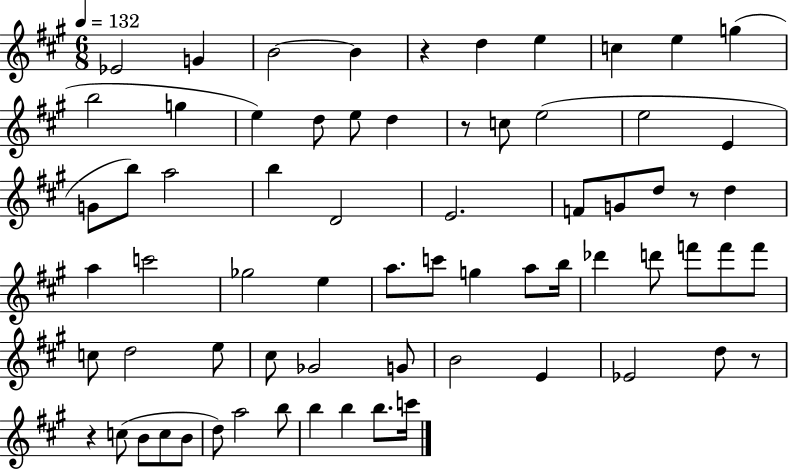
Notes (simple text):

Eb4/h G4/q B4/h B4/q R/q D5/q E5/q C5/q E5/q G5/q B5/h G5/q E5/q D5/e E5/e D5/q R/e C5/e E5/h E5/h E4/q G4/e B5/e A5/h B5/q D4/h E4/h. F4/e G4/e D5/e R/e D5/q A5/q C6/h Gb5/h E5/q A5/e. C6/e G5/q A5/e B5/s Db6/q D6/e F6/e F6/e F6/e C5/e D5/h E5/e C#5/e Gb4/h G4/e B4/h E4/q Eb4/h D5/e R/e R/q C5/e B4/e C5/e B4/e D5/e A5/h B5/e B5/q B5/q B5/e. C6/s